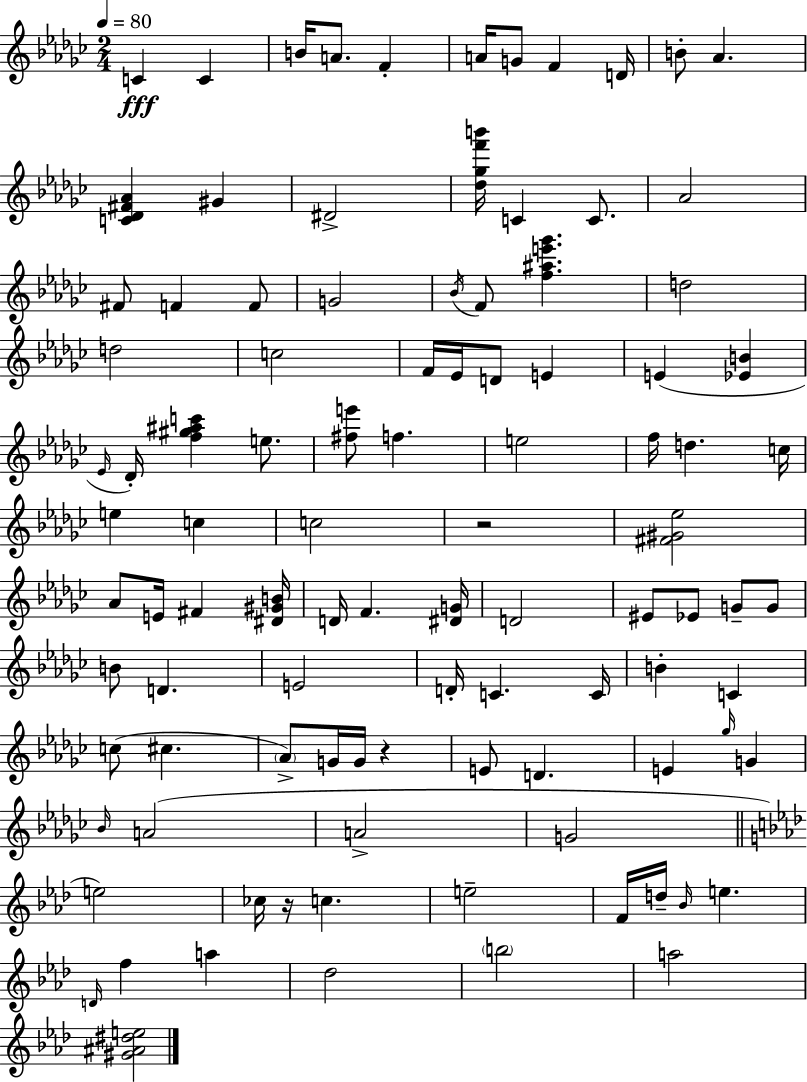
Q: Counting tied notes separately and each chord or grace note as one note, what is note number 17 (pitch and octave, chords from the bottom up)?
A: C4